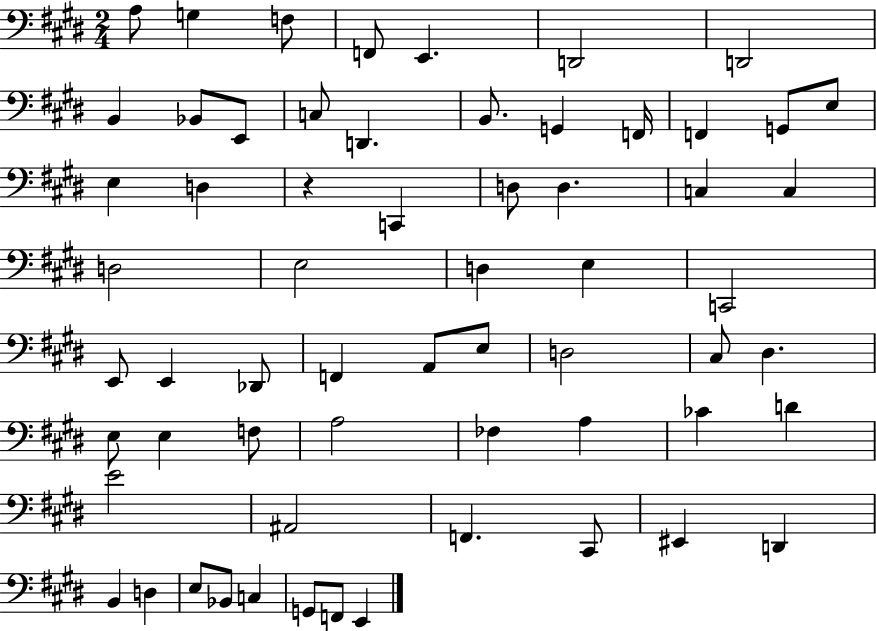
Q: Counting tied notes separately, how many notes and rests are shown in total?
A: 62